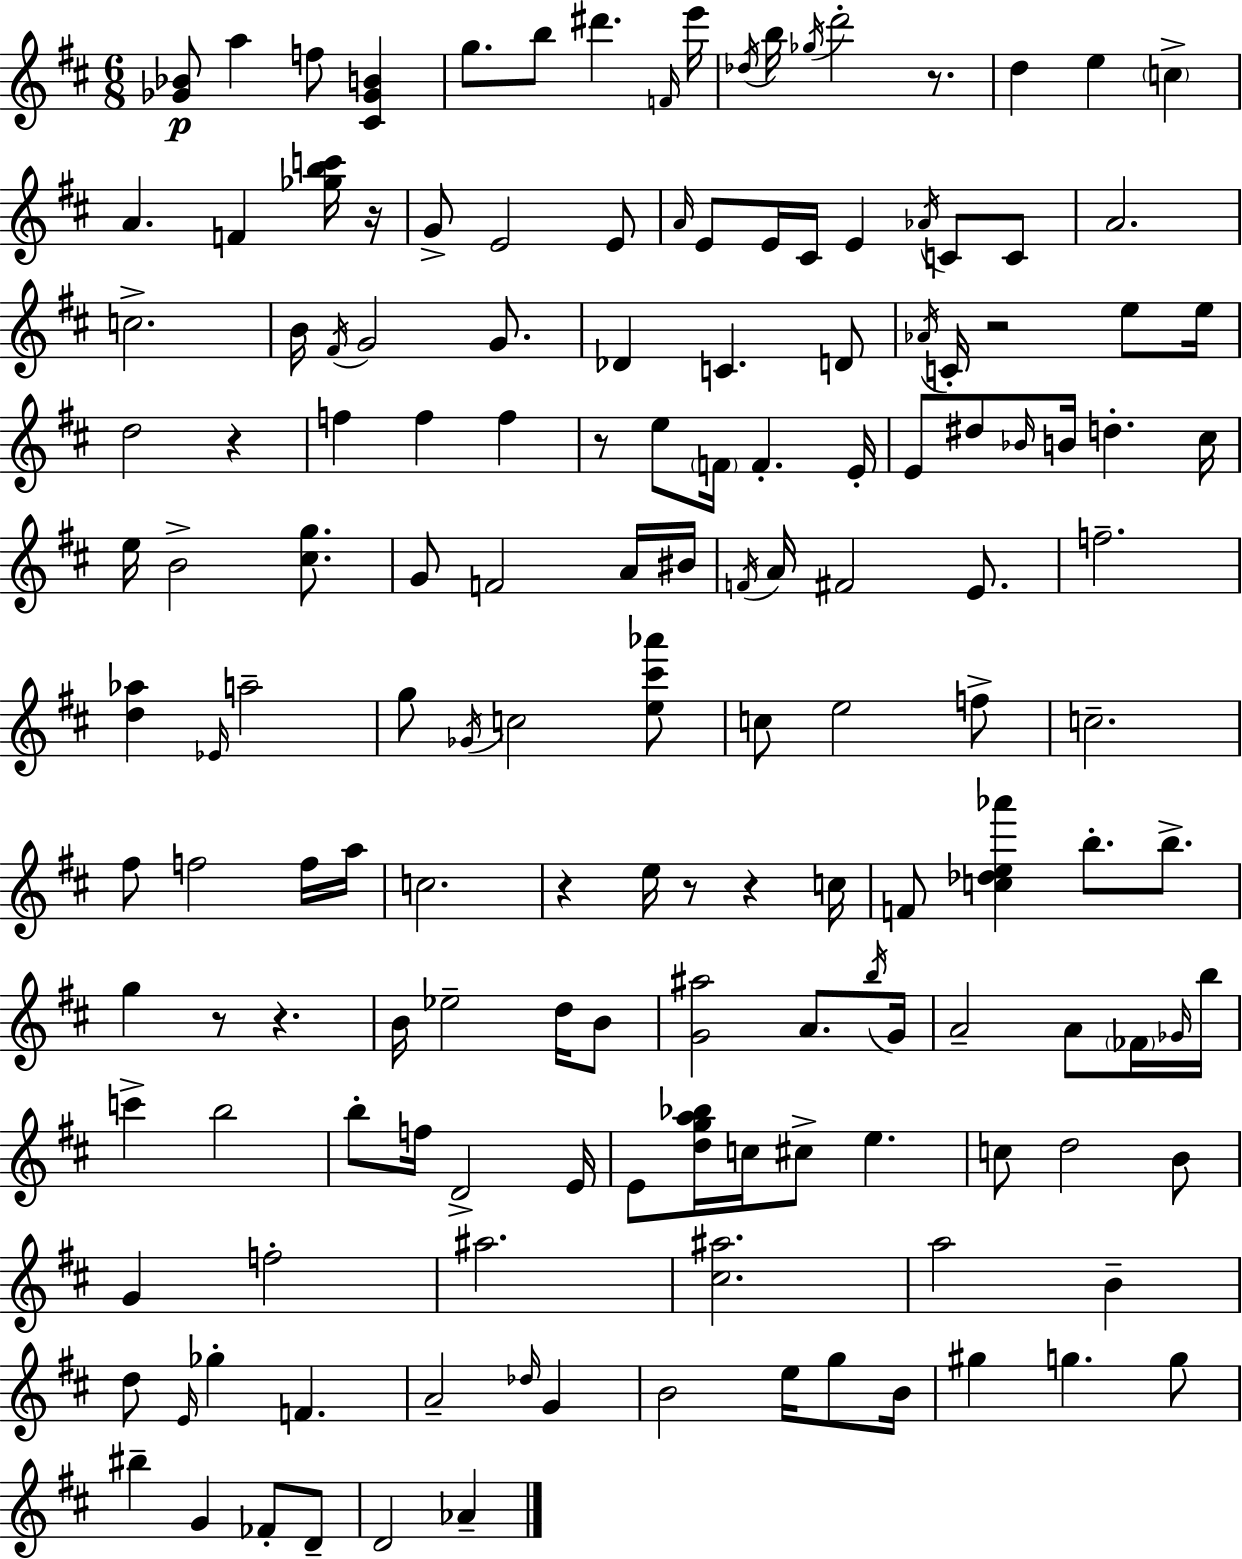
X:1
T:
M:6/8
L:1/8
K:D
!p![_G_B] a2 =f [C_G=B]2 | g3/2 b ^d'3 {=F/2} e'/2 | {/_d/2} b/2 {/_g/2} .=d'4 z3/2 | d2 e2 !accent!=c2 |
A3 =F2 [_gb=c']/2 z/2 | !accent!G E4 E | {A/2} E E/2 C/2 E2 {/_A/2} =C =C | A6 |
!accent!=c6 | B/2 {/F/2} G4 G3/2 | _D2 =C3 =D | {/_A/2} .=C/2 z4 e e/2 |
d4 z2 | =f2 =f2 =f2 | z e =F/2 .=F3 .E/2 | E ^d {_B/2} =B/2 .=d3 c/2 |
e/2 !accent!B4 [cg]3/2 | G =F4 A/2 ^B/2 | {/=F/2} A/2 ^F4 E3/2 | !tenuto!=f6 |
[d_a]2 {_E/2} !tenuto!=a4 | g {/_G/2} =c4 [e^c'_a'] | =c e4 !accent!=f | !tenuto!=c6 |
f =f4 =f/2 a/2 | =c6 | z2 e/2 z z2 =c/2 | =F [=c_de_a']2 .b3/2 !accent!b3/2 |
g2 z z3 | B/2 !tenuto!_e4 d/2 B | [G^a]4 =A3/2 {/b/2} G/2 | !tenuto!A4 A _F/2 {_G/2} b/2 |
!accent!=c'2 b4 | .b =f/2 !accent!D4 E/2 | E [dga_b]/2 =c/2 !accent!^c e3 | =c d4 B |
G2 .=f4 | ^a6 | [c^a]6 | a4 !tenuto!B2 |
d {E/2} ._g2 =F3 | !tenuto!A4 {_d/2} G2 | B4 e/2 g B/2 | ^g2 =g3 =g |
!tenuto!^b2 G2 ._F !tenuto!D | D4 !tenuto!_A2 |]